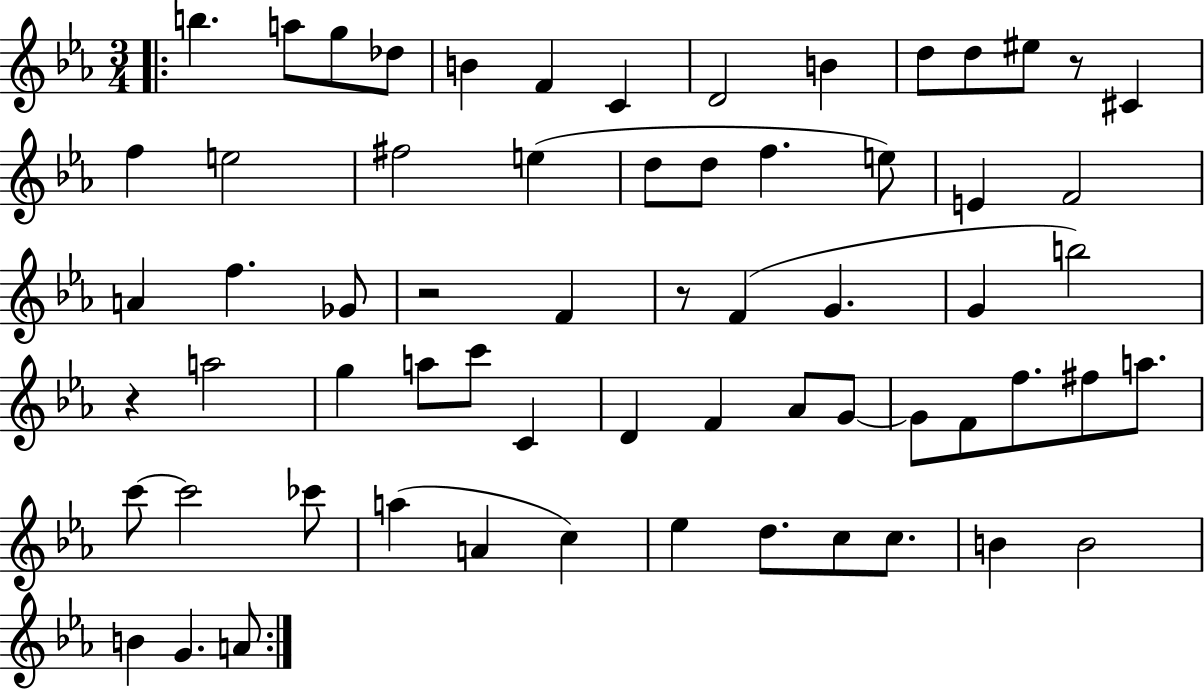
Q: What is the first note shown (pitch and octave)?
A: B5